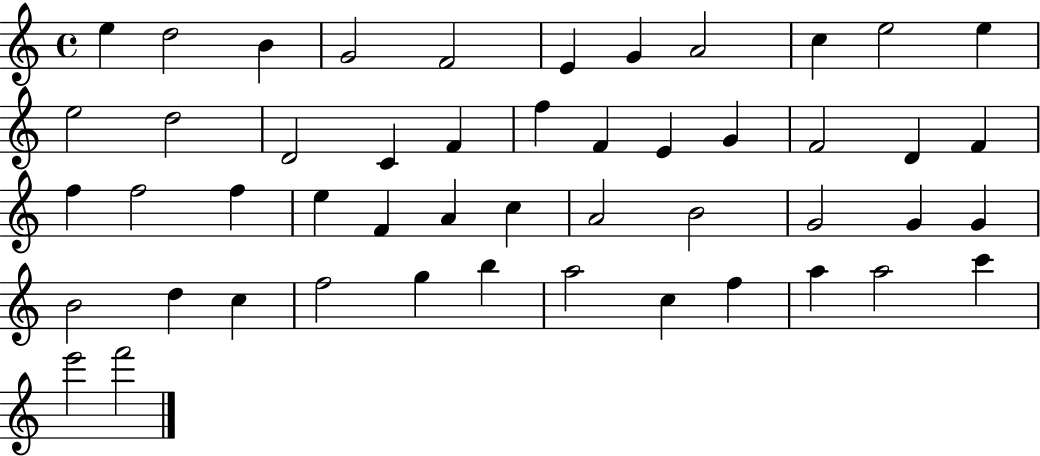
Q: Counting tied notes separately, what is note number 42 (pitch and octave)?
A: A5